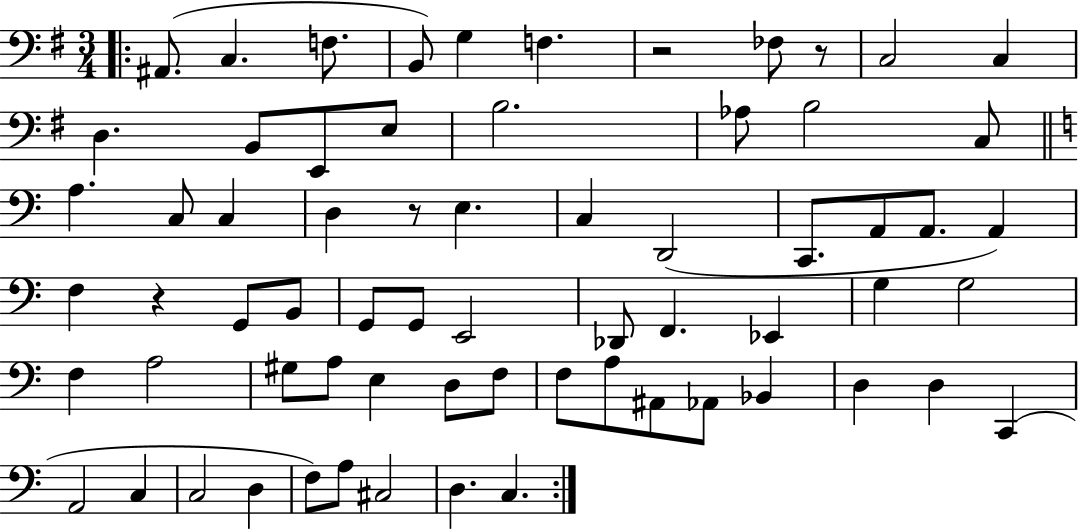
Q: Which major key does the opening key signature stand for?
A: G major